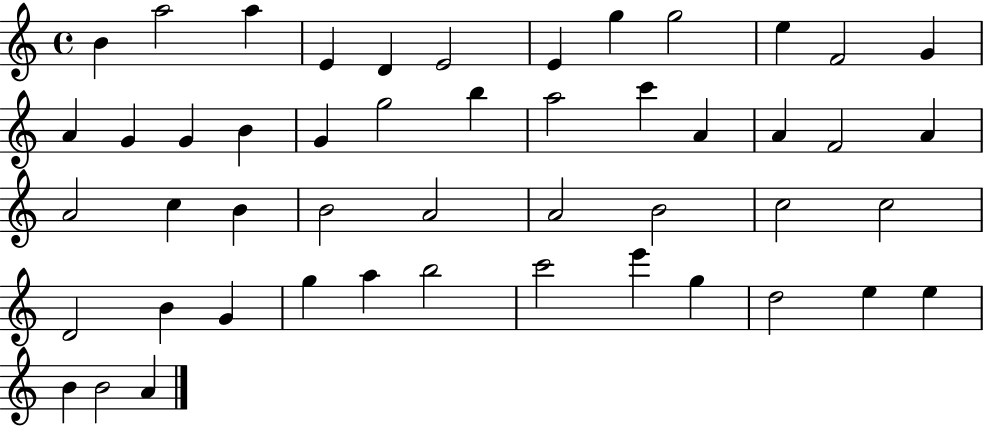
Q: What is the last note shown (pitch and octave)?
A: A4